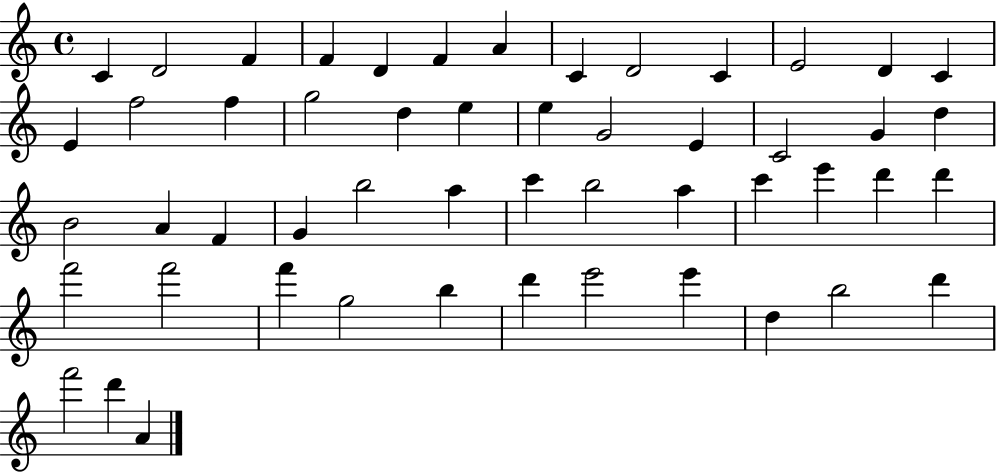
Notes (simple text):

C4/q D4/h F4/q F4/q D4/q F4/q A4/q C4/q D4/h C4/q E4/h D4/q C4/q E4/q F5/h F5/q G5/h D5/q E5/q E5/q G4/h E4/q C4/h G4/q D5/q B4/h A4/q F4/q G4/q B5/h A5/q C6/q B5/h A5/q C6/q E6/q D6/q D6/q F6/h F6/h F6/q G5/h B5/q D6/q E6/h E6/q D5/q B5/h D6/q F6/h D6/q A4/q